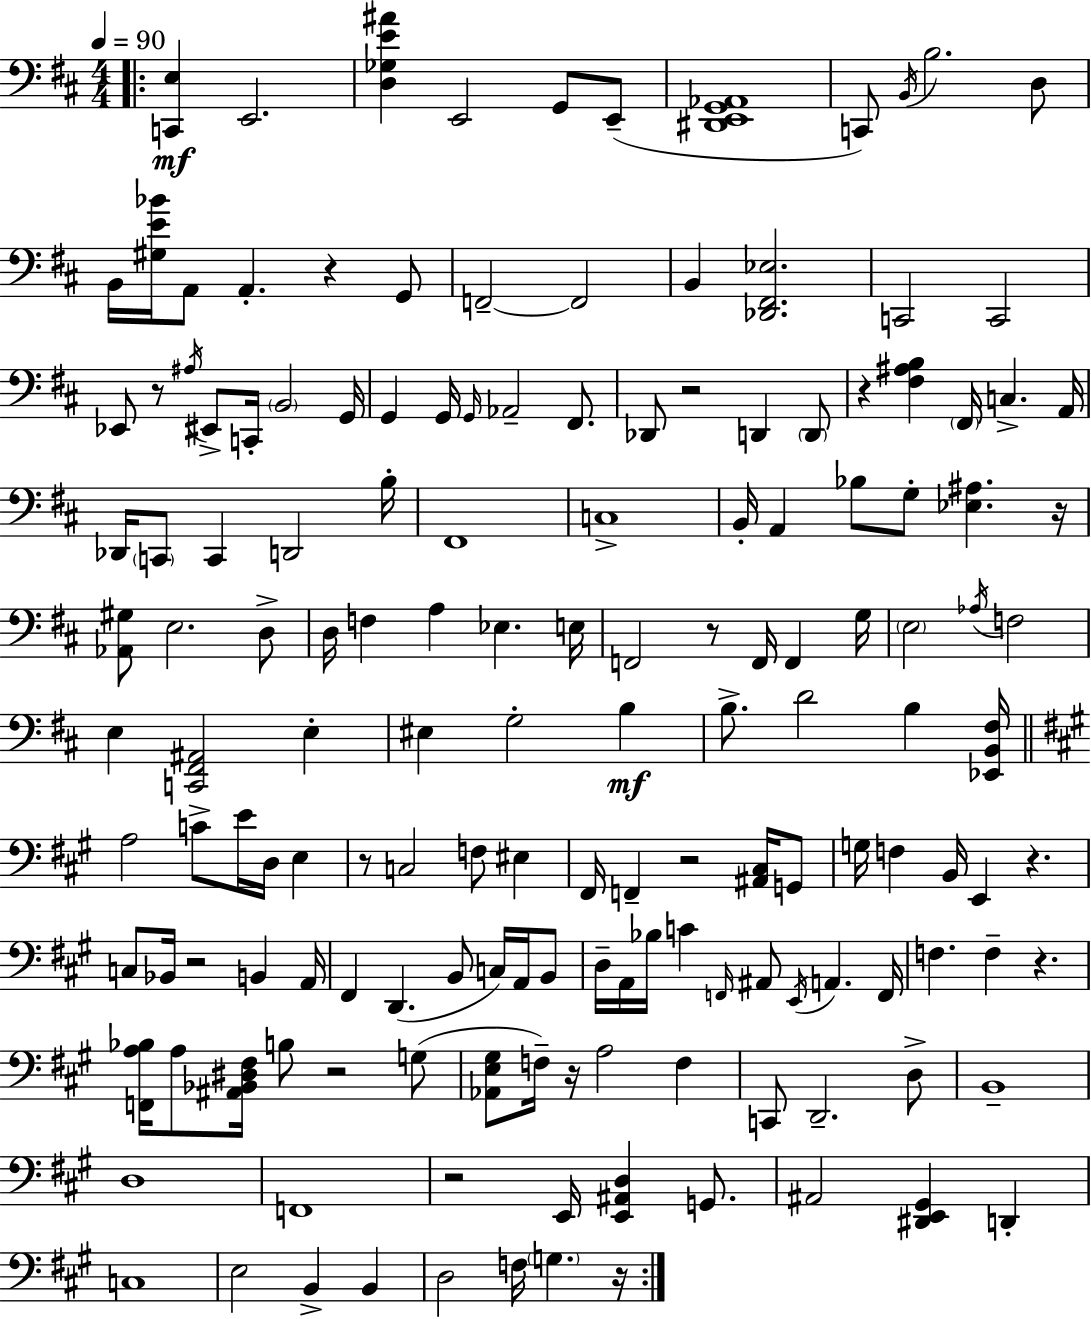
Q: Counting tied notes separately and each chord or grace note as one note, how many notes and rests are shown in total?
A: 157